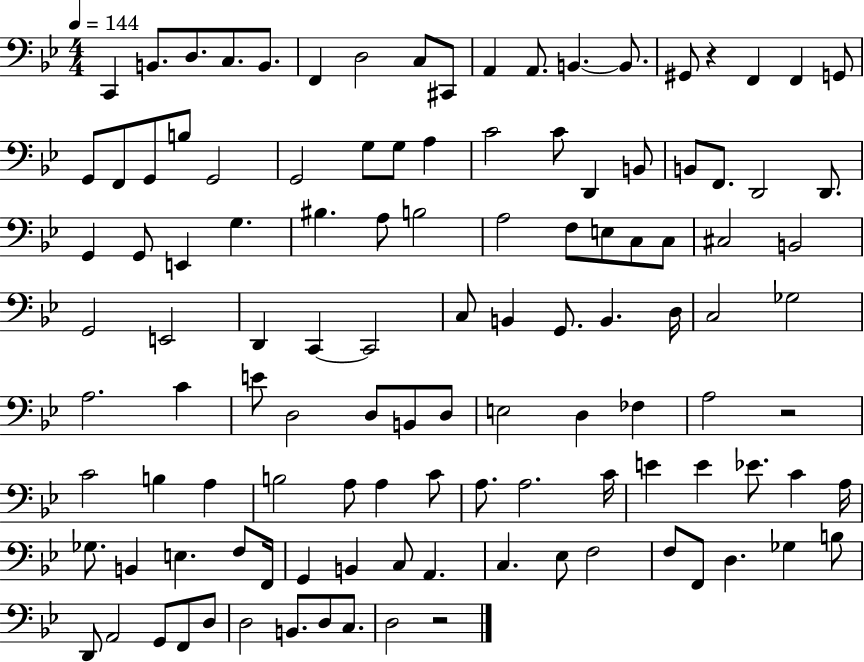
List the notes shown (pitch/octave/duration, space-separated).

C2/q B2/e. D3/e. C3/e. B2/e. F2/q D3/h C3/e C#2/e A2/q A2/e. B2/q. B2/e. G#2/e R/q F2/q F2/q G2/e G2/e F2/e G2/e B3/e G2/h G2/h G3/e G3/e A3/q C4/h C4/e D2/q B2/e B2/e F2/e. D2/h D2/e. G2/q G2/e E2/q G3/q. B#3/q. A3/e B3/h A3/h F3/e E3/e C3/e C3/e C#3/h B2/h G2/h E2/h D2/q C2/q C2/h C3/e B2/q G2/e. B2/q. D3/s C3/h Gb3/h A3/h. C4/q E4/e D3/h D3/e B2/e D3/e E3/h D3/q Fb3/q A3/h R/h C4/h B3/q A3/q B3/h A3/e A3/q C4/e A3/e. A3/h. C4/s E4/q E4/q Eb4/e. C4/q A3/s Gb3/e. B2/q E3/q. F3/e F2/s G2/q B2/q C3/e A2/q. C3/q. Eb3/e F3/h F3/e F2/e D3/q. Gb3/q B3/e D2/e A2/h G2/e F2/e D3/e D3/h B2/e. D3/e C3/e. D3/h R/h